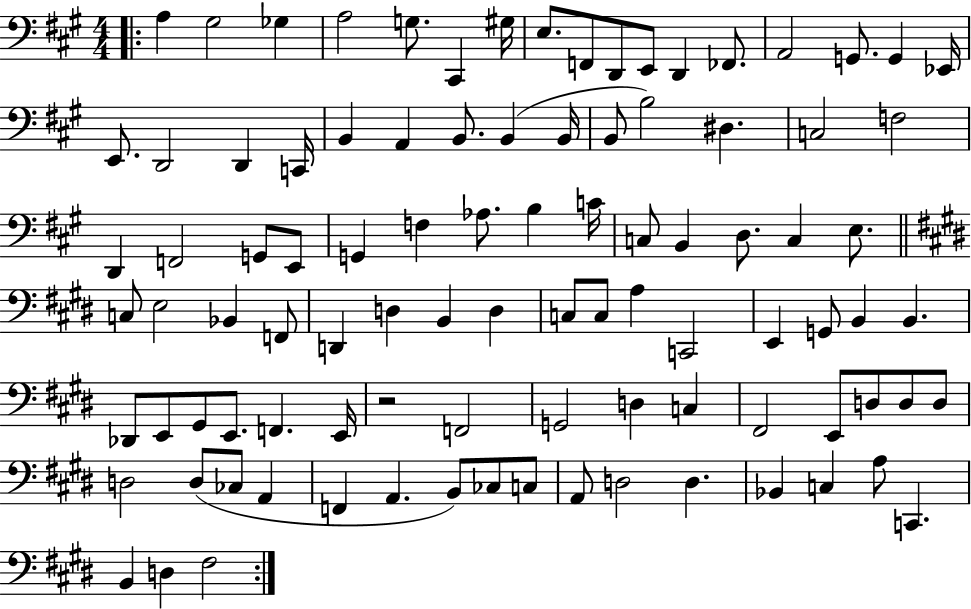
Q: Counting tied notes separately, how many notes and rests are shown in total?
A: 96